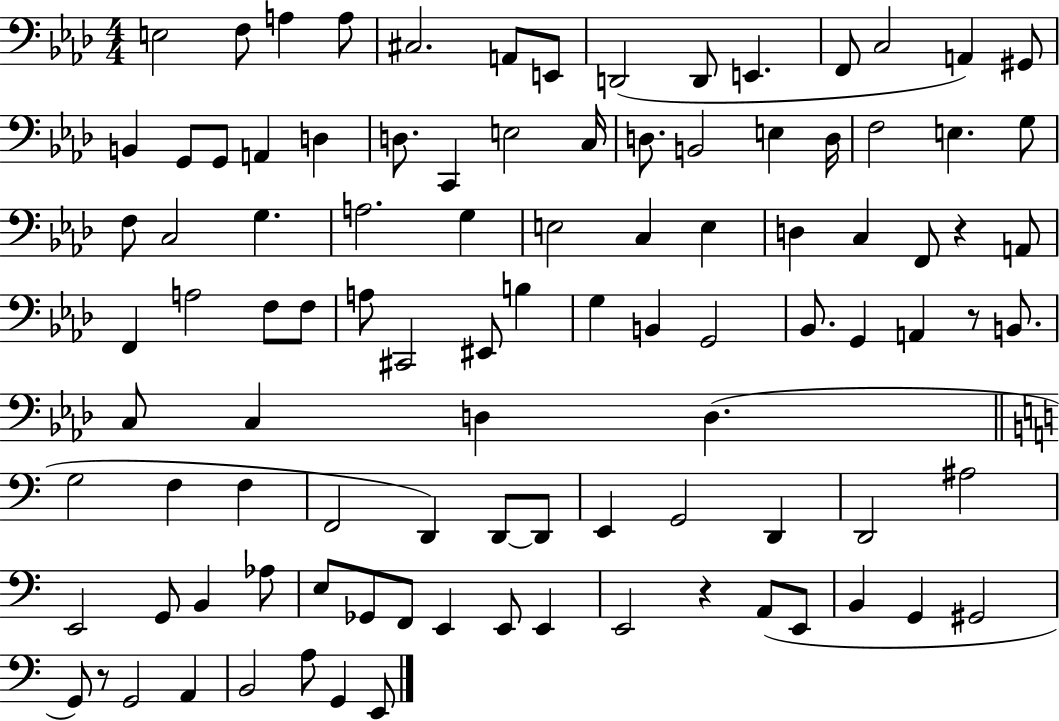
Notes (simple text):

E3/h F3/e A3/q A3/e C#3/h. A2/e E2/e D2/h D2/e E2/q. F2/e C3/h A2/q G#2/e B2/q G2/e G2/e A2/q D3/q D3/e. C2/q E3/h C3/s D3/e. B2/h E3/q D3/s F3/h E3/q. G3/e F3/e C3/h G3/q. A3/h. G3/q E3/h C3/q E3/q D3/q C3/q F2/e R/q A2/e F2/q A3/h F3/e F3/e A3/e C#2/h E#2/e B3/q G3/q B2/q G2/h Bb2/e. G2/q A2/q R/e B2/e. C3/e C3/q D3/q D3/q. G3/h F3/q F3/q F2/h D2/q D2/e D2/e E2/q G2/h D2/q D2/h A#3/h E2/h G2/e B2/q Ab3/e E3/e Gb2/e F2/e E2/q E2/e E2/q E2/h R/q A2/e E2/e B2/q G2/q G#2/h G2/e R/e G2/h A2/q B2/h A3/e G2/q E2/e